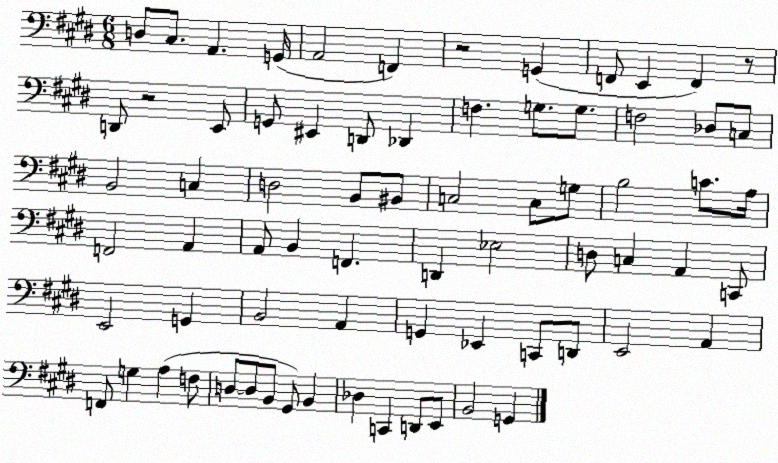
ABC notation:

X:1
T:
M:6/8
L:1/8
K:E clef=bass
=D, C,3/2 A,,3 (=G,,/2 | A,,4 =F,,2) | z4 (=G,,2 | =F,, E,,2 =F,,2) z |
=D,, z4 E,, | =G,, ^E,,2 =D,, _D,,2 | =F,3 =G,3/2 =G,3/2 | =F,4 _D, =C, |
B,,4 =C,2 | =D,4 B,, ^B,, | =C,4 =C, =G, | B,4 =C3/2 A,/2 |
=F,,4 A,,2 | A,, B,,2 =F,,3 | =D,,2 _E,4 | =D, =C,2 A,,2 =C,, |
E,,4 =G,,2 | B,,4 A,,2 | =G,,2 _E,,2 =C,, =D,, | E,,4 A,,2 |
=F,, =G,2 (A,2 =F, | =D,- =D, B,, G,,) B,,2 | _D,2 =C,,2 =D,, E,, | B,,4 =G,,2 |]